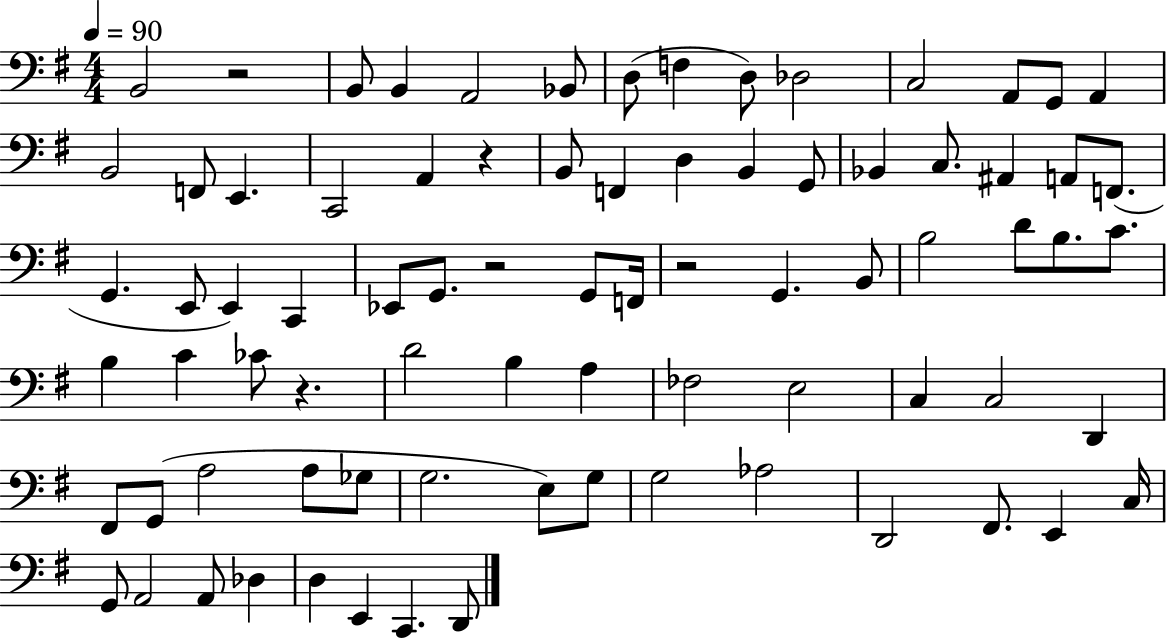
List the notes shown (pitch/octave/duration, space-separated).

B2/h R/h B2/e B2/q A2/h Bb2/e D3/e F3/q D3/e Db3/h C3/h A2/e G2/e A2/q B2/h F2/e E2/q. C2/h A2/q R/q B2/e F2/q D3/q B2/q G2/e Bb2/q C3/e. A#2/q A2/e F2/e. G2/q. E2/e E2/q C2/q Eb2/e G2/e. R/h G2/e F2/s R/h G2/q. B2/e B3/h D4/e B3/e. C4/e. B3/q C4/q Cb4/e R/q. D4/h B3/q A3/q Fb3/h E3/h C3/q C3/h D2/q F#2/e G2/e A3/h A3/e Gb3/e G3/h. E3/e G3/e G3/h Ab3/h D2/h F#2/e. E2/q C3/s G2/e A2/h A2/e Db3/q D3/q E2/q C2/q. D2/e